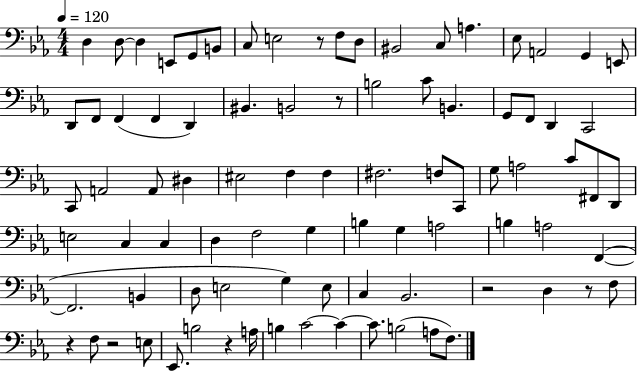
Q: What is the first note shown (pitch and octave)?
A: D3